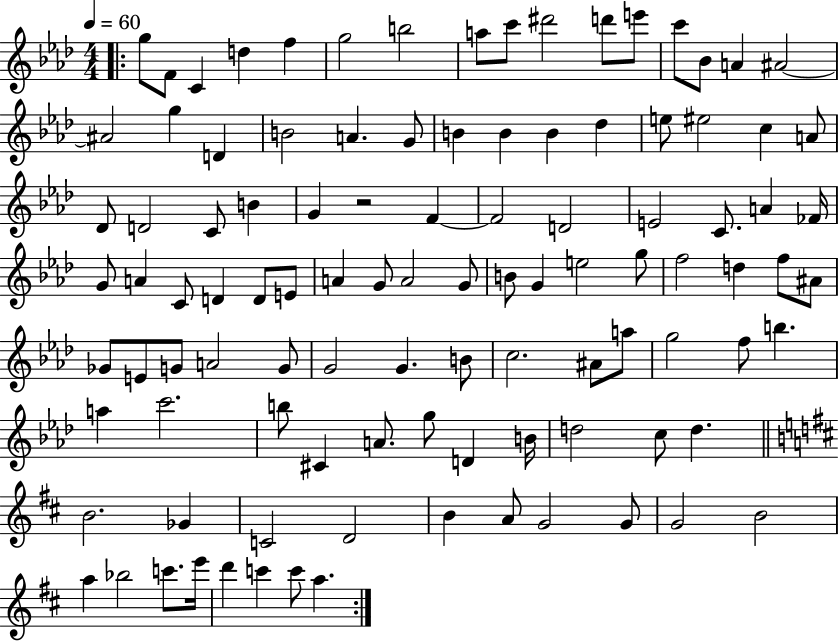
G5/e F4/e C4/q D5/q F5/q G5/h B5/h A5/e C6/e D#6/h D6/e E6/e C6/e Bb4/e A4/q A#4/h A#4/h G5/q D4/q B4/h A4/q. G4/e B4/q B4/q B4/q Db5/q E5/e E#5/h C5/q A4/e Db4/e D4/h C4/e B4/q G4/q R/h F4/q F4/h D4/h E4/h C4/e. A4/q Fb4/s G4/e A4/q C4/e D4/q D4/e E4/e A4/q G4/e A4/h G4/e B4/e G4/q E5/h G5/e F5/h D5/q F5/e A#4/e Gb4/e E4/e G4/e A4/h G4/e G4/h G4/q. B4/e C5/h. A#4/e A5/e G5/h F5/e B5/q. A5/q C6/h. B5/e C#4/q A4/e. G5/e D4/q B4/s D5/h C5/e D5/q. B4/h. Gb4/q C4/h D4/h B4/q A4/e G4/h G4/e G4/h B4/h A5/q Bb5/h C6/e. E6/s D6/q C6/q C6/e A5/q.